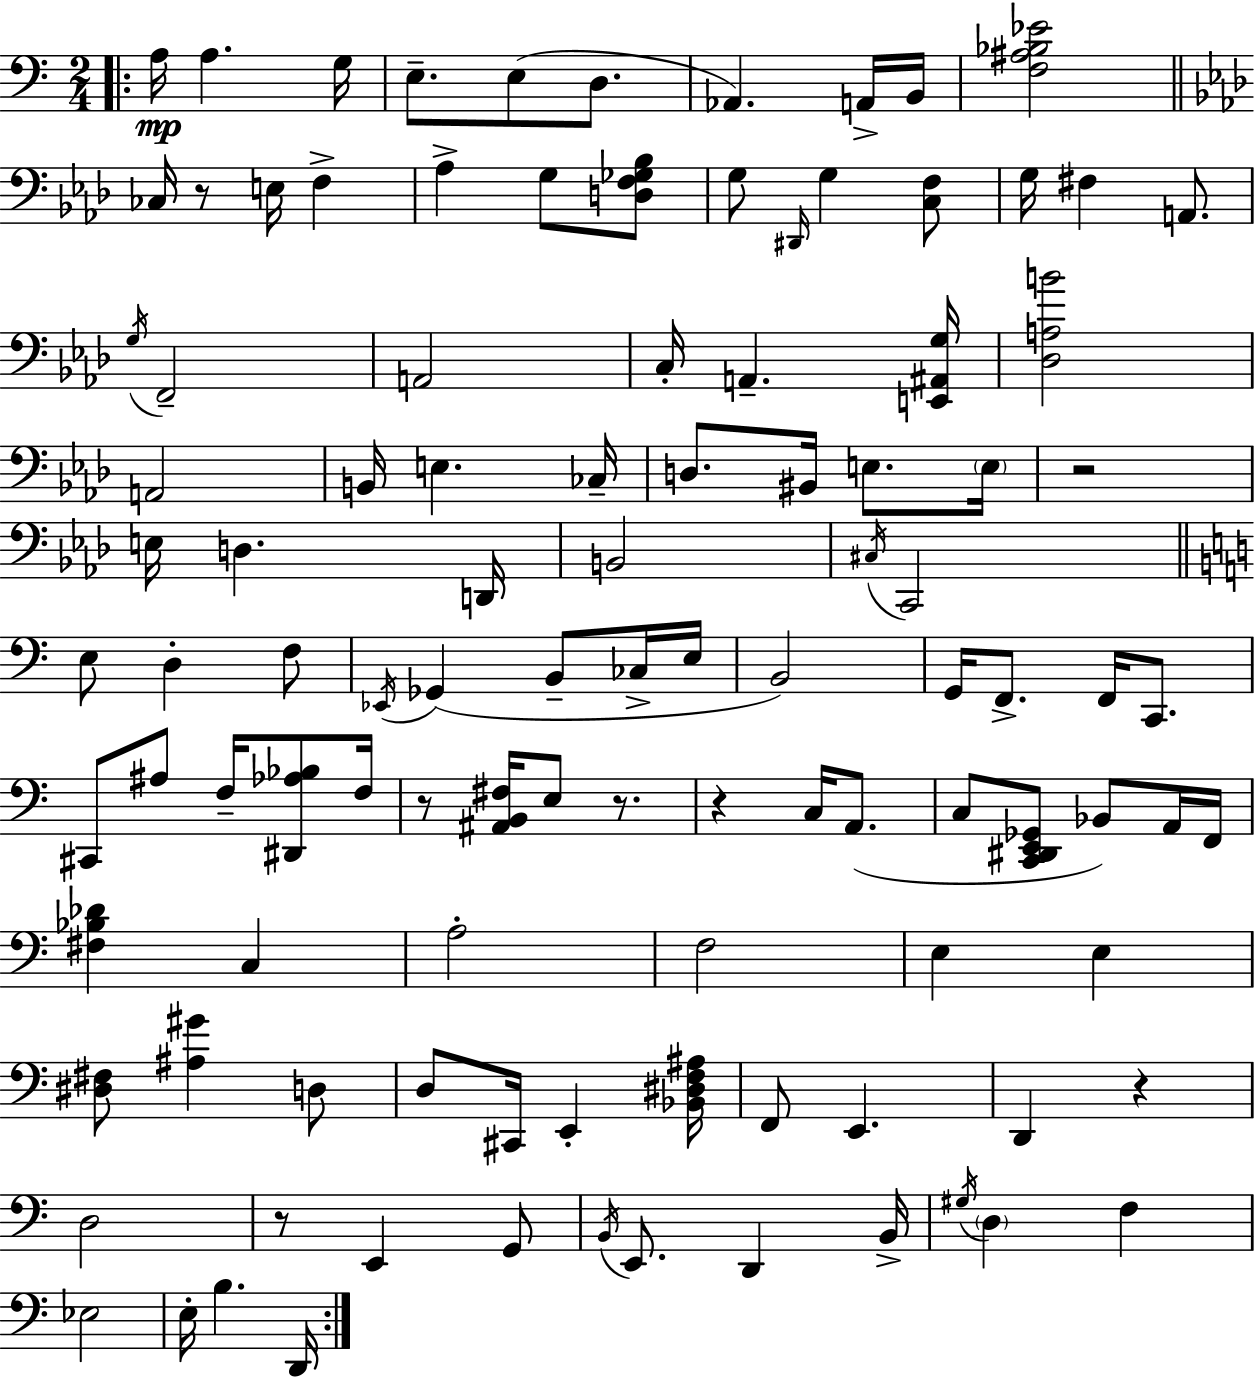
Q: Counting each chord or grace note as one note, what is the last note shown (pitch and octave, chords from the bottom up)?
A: D2